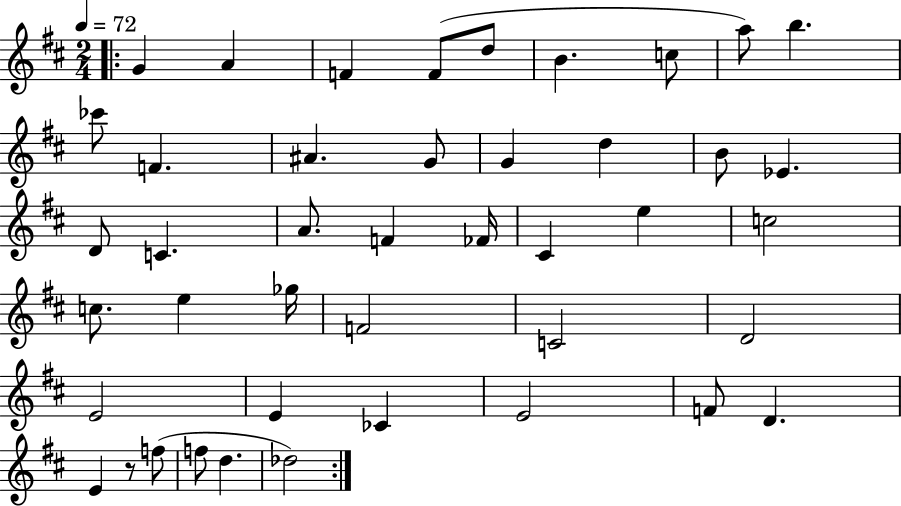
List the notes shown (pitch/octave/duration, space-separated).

G4/q A4/q F4/q F4/e D5/e B4/q. C5/e A5/e B5/q. Cb6/e F4/q. A#4/q. G4/e G4/q D5/q B4/e Eb4/q. D4/e C4/q. A4/e. F4/q Fb4/s C#4/q E5/q C5/h C5/e. E5/q Gb5/s F4/h C4/h D4/h E4/h E4/q Cb4/q E4/h F4/e D4/q. E4/q R/e F5/e F5/e D5/q. Db5/h